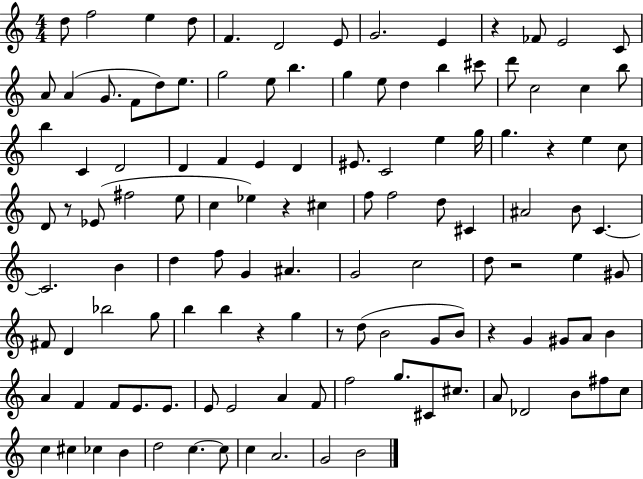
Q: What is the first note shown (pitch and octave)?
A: D5